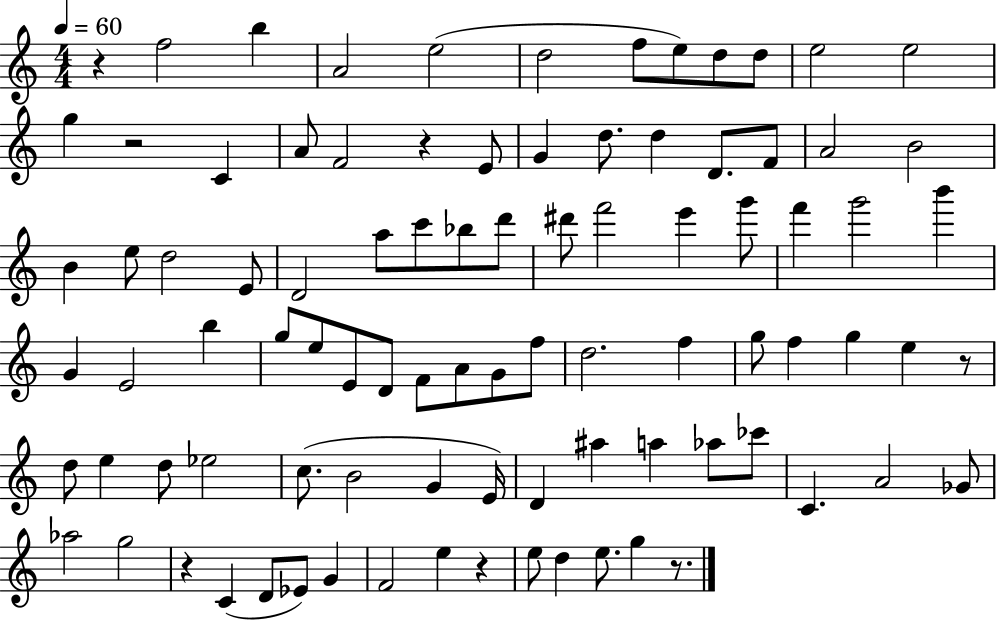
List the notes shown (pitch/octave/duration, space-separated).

R/q F5/h B5/q A4/h E5/h D5/h F5/e E5/e D5/e D5/e E5/h E5/h G5/q R/h C4/q A4/e F4/h R/q E4/e G4/q D5/e. D5/q D4/e. F4/e A4/h B4/h B4/q E5/e D5/h E4/e D4/h A5/e C6/e Bb5/e D6/e D#6/e F6/h E6/q G6/e F6/q G6/h B6/q G4/q E4/h B5/q G5/e E5/e E4/e D4/e F4/e A4/e G4/e F5/e D5/h. F5/q G5/e F5/q G5/q E5/q R/e D5/e E5/q D5/e Eb5/h C5/e. B4/h G4/q E4/s D4/q A#5/q A5/q Ab5/e Cb6/e C4/q. A4/h Gb4/e Ab5/h G5/h R/q C4/q D4/e Eb4/e G4/q F4/h E5/q R/q E5/e D5/q E5/e. G5/q R/e.